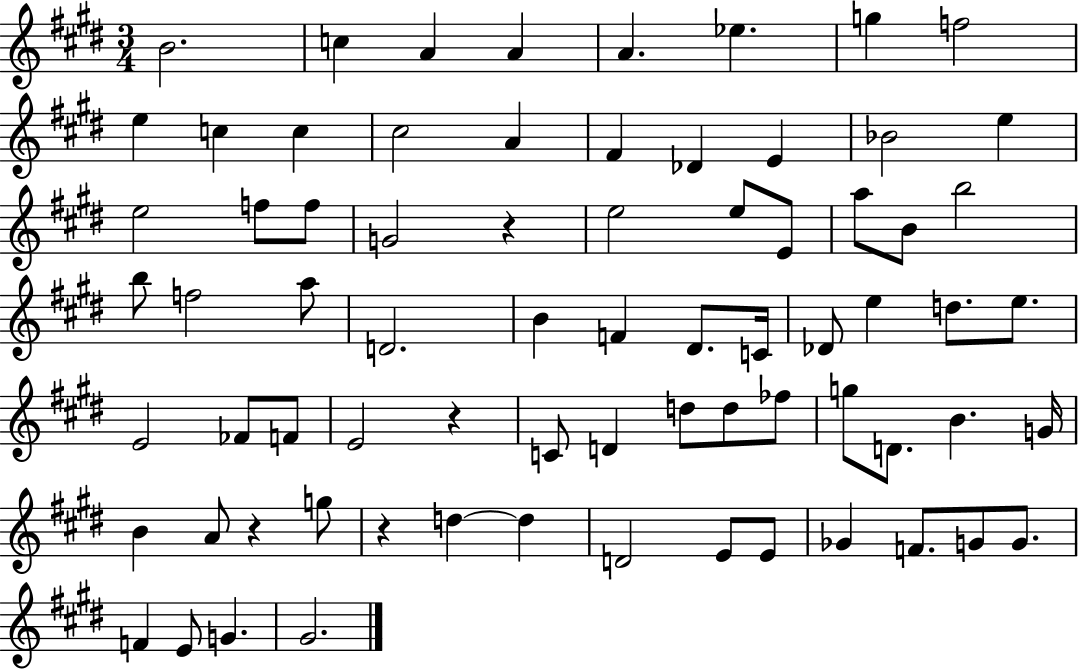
B4/h. C5/q A4/q A4/q A4/q. Eb5/q. G5/q F5/h E5/q C5/q C5/q C#5/h A4/q F#4/q Db4/q E4/q Bb4/h E5/q E5/h F5/e F5/e G4/h R/q E5/h E5/e E4/e A5/e B4/e B5/h B5/e F5/h A5/e D4/h. B4/q F4/q D#4/e. C4/s Db4/e E5/q D5/e. E5/e. E4/h Fb4/e F4/e E4/h R/q C4/e D4/q D5/e D5/e Fb5/e G5/e D4/e. B4/q. G4/s B4/q A4/e R/q G5/e R/q D5/q D5/q D4/h E4/e E4/e Gb4/q F4/e. G4/e G4/e. F4/q E4/e G4/q. G#4/h.